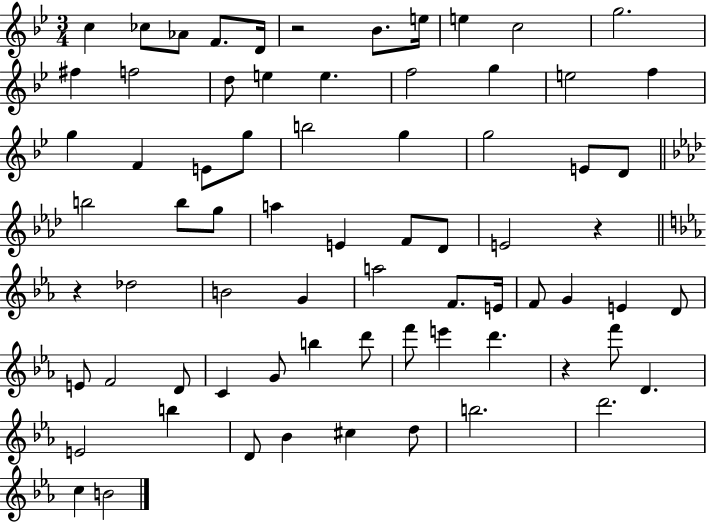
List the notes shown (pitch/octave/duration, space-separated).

C5/q Cb5/e Ab4/e F4/e. D4/s R/h Bb4/e. E5/s E5/q C5/h G5/h. F#5/q F5/h D5/e E5/q E5/q. F5/h G5/q E5/h F5/q G5/q F4/q E4/e G5/e B5/h G5/q G5/h E4/e D4/e B5/h B5/e G5/e A5/q E4/q F4/e Db4/e E4/h R/q R/q Db5/h B4/h G4/q A5/h F4/e. E4/s F4/e G4/q E4/q D4/e E4/e F4/h D4/e C4/q G4/e B5/q D6/e F6/e E6/q D6/q. R/q F6/e D4/q. E4/h B5/q D4/e Bb4/q C#5/q D5/e B5/h. D6/h. C5/q B4/h